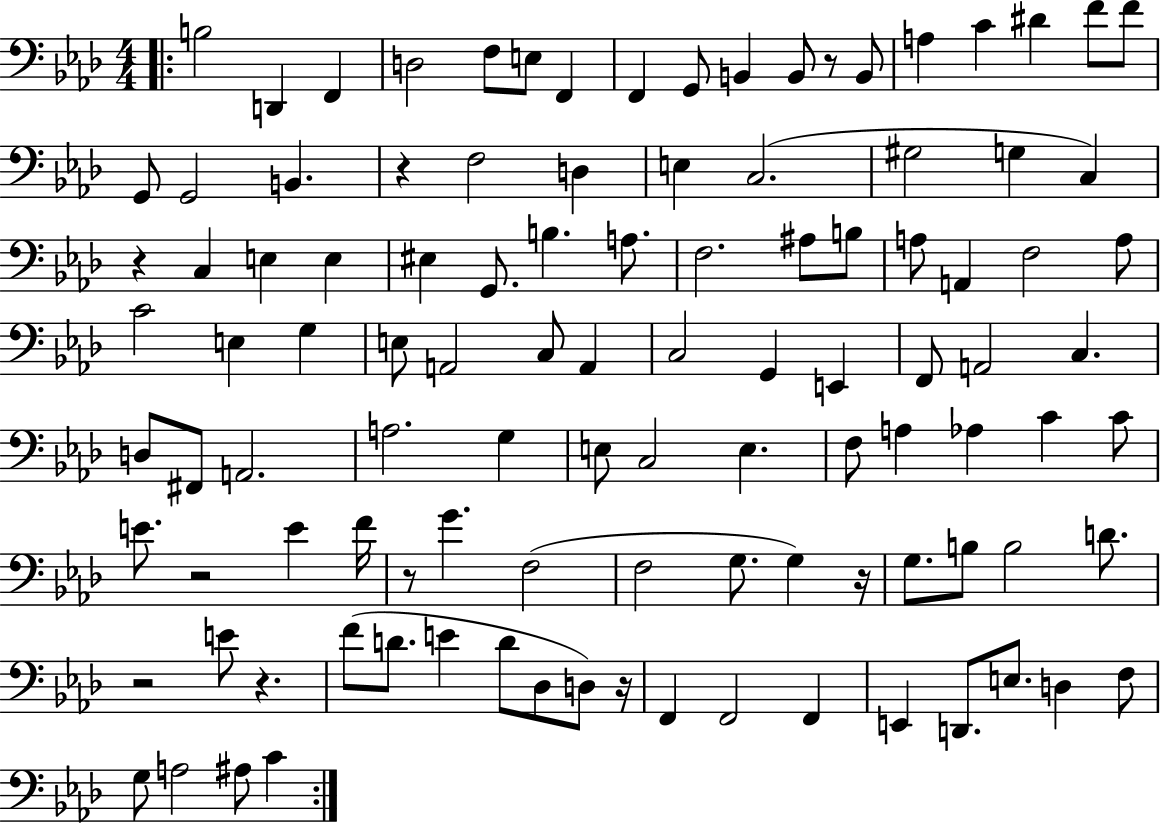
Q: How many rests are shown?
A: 9